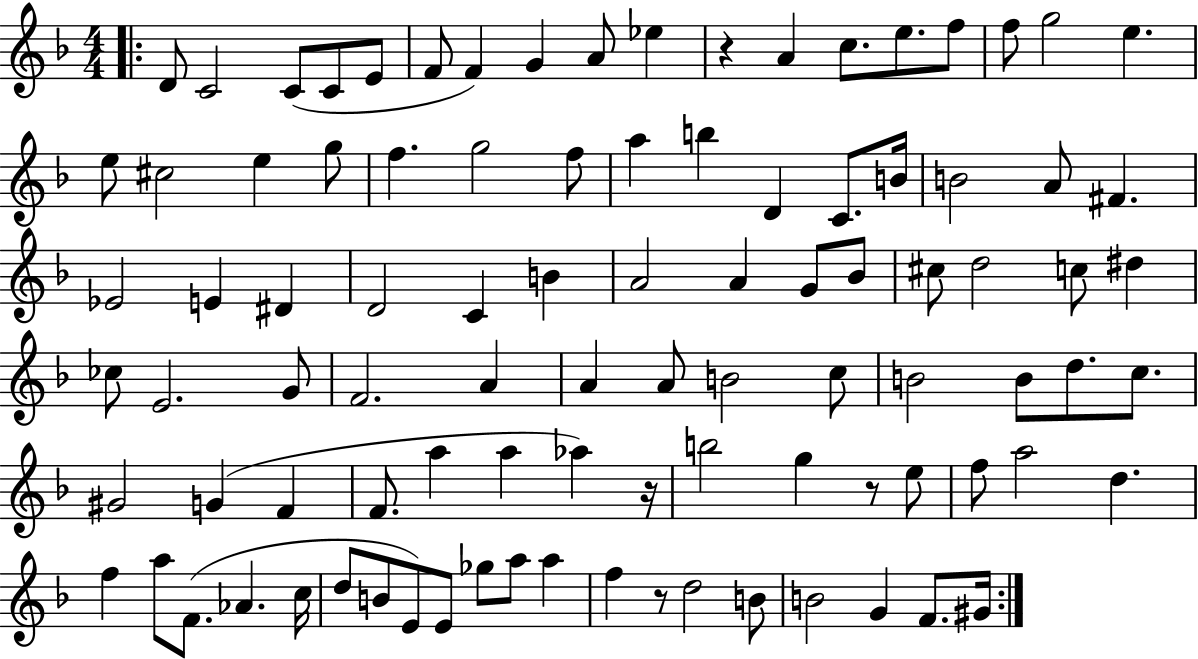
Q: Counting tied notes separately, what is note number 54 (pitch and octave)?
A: B4